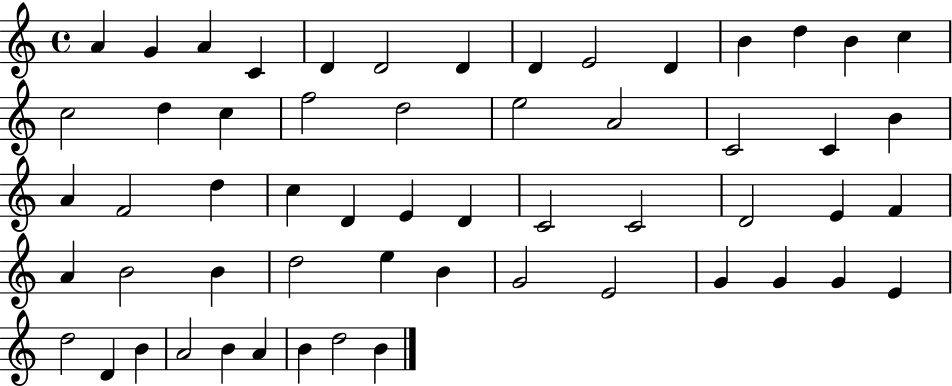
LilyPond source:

{
  \clef treble
  \time 4/4
  \defaultTimeSignature
  \key c \major
  a'4 g'4 a'4 c'4 | d'4 d'2 d'4 | d'4 e'2 d'4 | b'4 d''4 b'4 c''4 | \break c''2 d''4 c''4 | f''2 d''2 | e''2 a'2 | c'2 c'4 b'4 | \break a'4 f'2 d''4 | c''4 d'4 e'4 d'4 | c'2 c'2 | d'2 e'4 f'4 | \break a'4 b'2 b'4 | d''2 e''4 b'4 | g'2 e'2 | g'4 g'4 g'4 e'4 | \break d''2 d'4 b'4 | a'2 b'4 a'4 | b'4 d''2 b'4 | \bar "|."
}